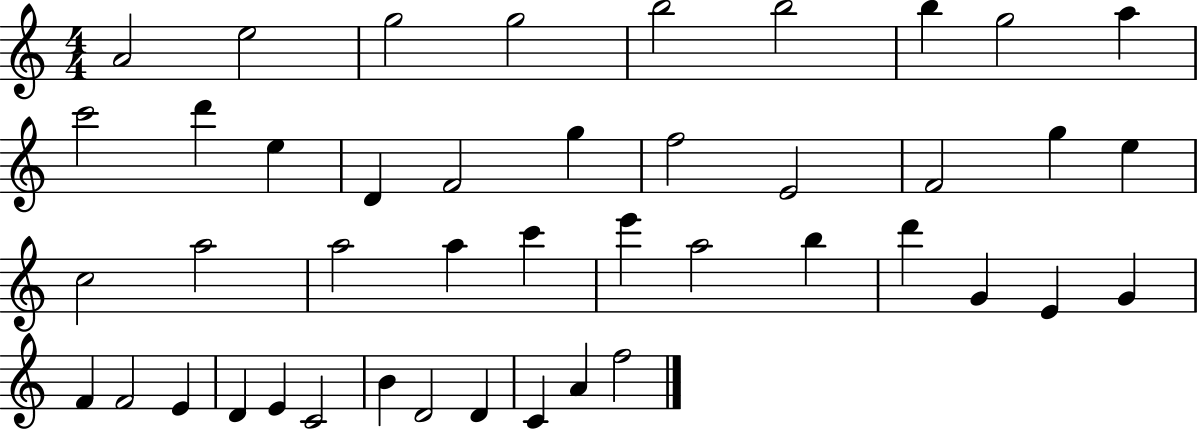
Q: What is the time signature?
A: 4/4